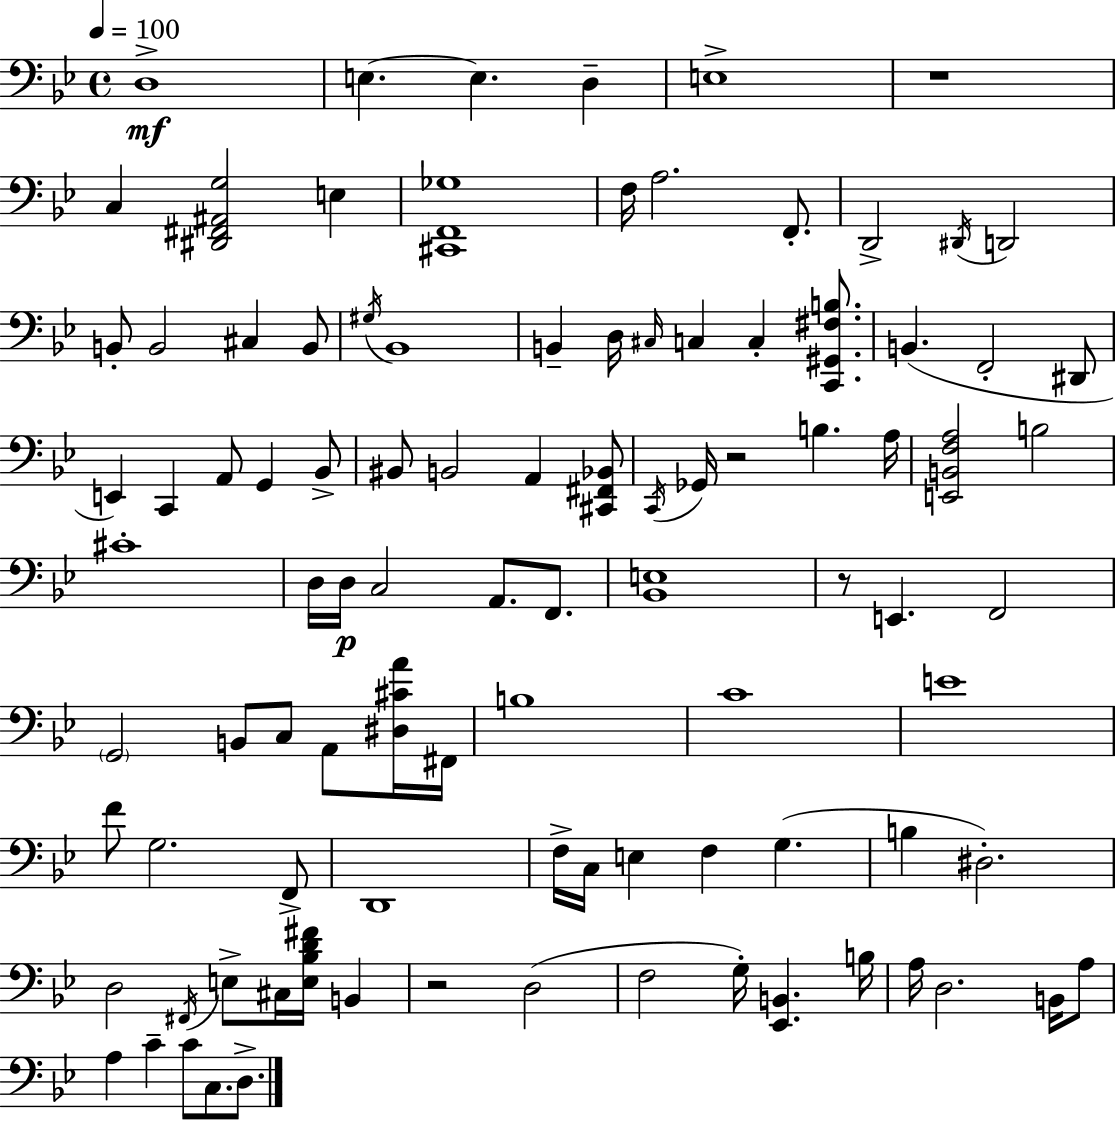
D3/w E3/q. E3/q. D3/q E3/w R/w C3/q [D#2,F#2,A#2,G3]/h E3/q [C#2,F2,Gb3]/w F3/s A3/h. F2/e. D2/h {D#2/s} D2/h B2/e B2/h C#3/q B2/e {G#3/s} Bb2/w B2/q D3/s {C#3/s} C3/q C3/q [C2,G#2,F#3,B3]/e. B2/q. F2/h D#2/e E2/q C2/q A2/e G2/q Bb2/e B#2/e B2/h A2/q [C#2,F#2,Bb2]/e {C2/s} Gb2/s R/h B3/q. A3/s [E2,B2,F3,A3]/h B3/h C#4/w D3/s D3/s C3/h A2/e. F2/e. [Bb2,E3]/w R/e E2/q. F2/h G2/h B2/e C3/e A2/e [D#3,C#4,A4]/s F#2/s B3/w C4/w E4/w F4/e G3/h. F2/e D2/w F3/s C3/s E3/q F3/q G3/q. B3/q D#3/h. D3/h {F#2/s} E3/e C#3/s [E3,Bb3,D4,F#4]/s B2/q R/h D3/h F3/h G3/s [Eb2,B2]/q. B3/s A3/s D3/h. B2/s A3/e A3/q C4/q C4/e C3/e. D3/e.